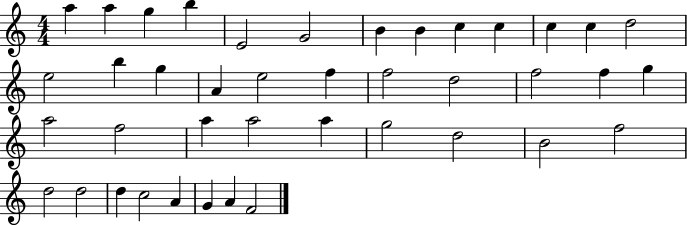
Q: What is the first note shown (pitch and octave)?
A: A5